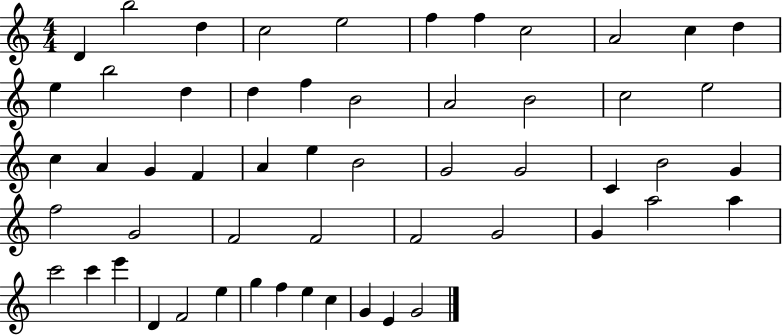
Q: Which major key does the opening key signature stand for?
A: C major